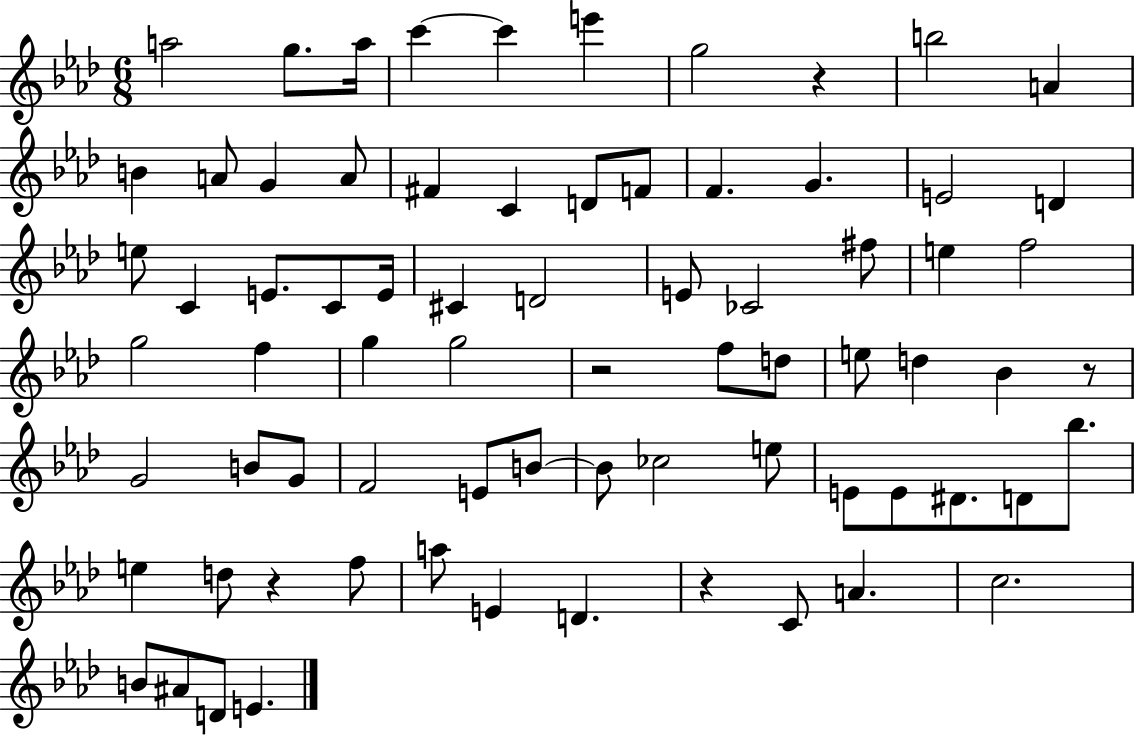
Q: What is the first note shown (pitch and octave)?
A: A5